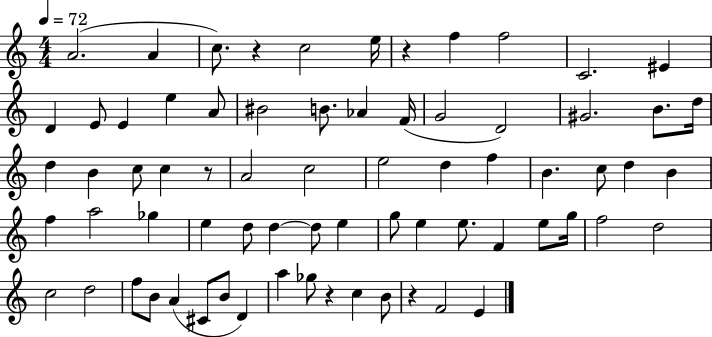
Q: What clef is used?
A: treble